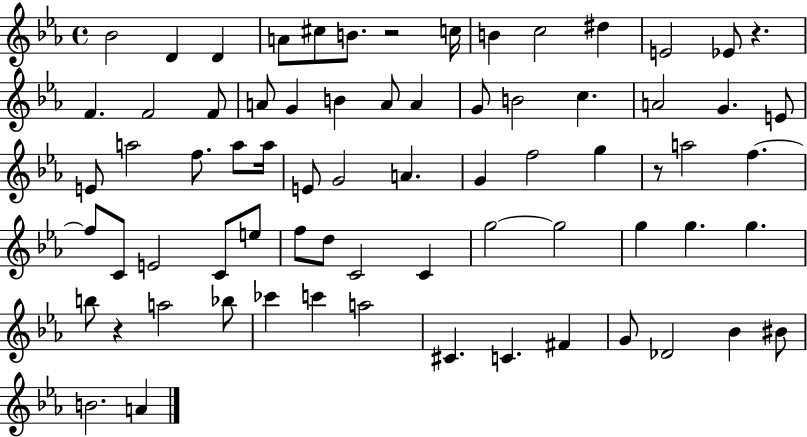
{
  \clef treble
  \time 4/4
  \defaultTimeSignature
  \key ees \major
  bes'2 d'4 d'4 | a'8 cis''8 b'8. r2 c''16 | b'4 c''2 dis''4 | e'2 ees'8 r4. | \break f'4. f'2 f'8 | a'8 g'4 b'4 a'8 a'4 | g'8 b'2 c''4. | a'2 g'4. e'8 | \break e'8 a''2 f''8. a''8 a''16 | e'8 g'2 a'4. | g'4 f''2 g''4 | r8 a''2 f''4.~ | \break f''8 c'8 e'2 c'8 e''8 | f''8 d''8 c'2 c'4 | g''2~ g''2 | g''4 g''4. g''4. | \break b''8 r4 a''2 bes''8 | ces'''4 c'''4 a''2 | cis'4. c'4. fis'4 | g'8 des'2 bes'4 bis'8 | \break b'2. a'4 | \bar "|."
}